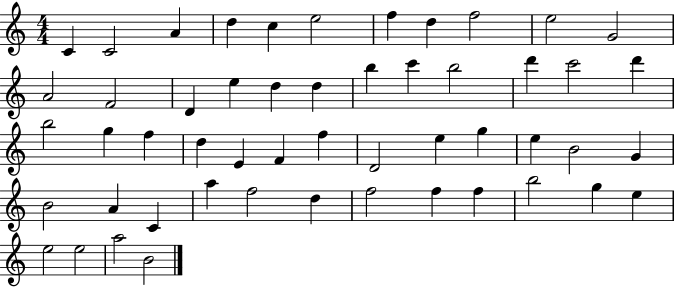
{
  \clef treble
  \numericTimeSignature
  \time 4/4
  \key c \major
  c'4 c'2 a'4 | d''4 c''4 e''2 | f''4 d''4 f''2 | e''2 g'2 | \break a'2 f'2 | d'4 e''4 d''4 d''4 | b''4 c'''4 b''2 | d'''4 c'''2 d'''4 | \break b''2 g''4 f''4 | d''4 e'4 f'4 f''4 | d'2 e''4 g''4 | e''4 b'2 g'4 | \break b'2 a'4 c'4 | a''4 f''2 d''4 | f''2 f''4 f''4 | b''2 g''4 e''4 | \break e''2 e''2 | a''2 b'2 | \bar "|."
}